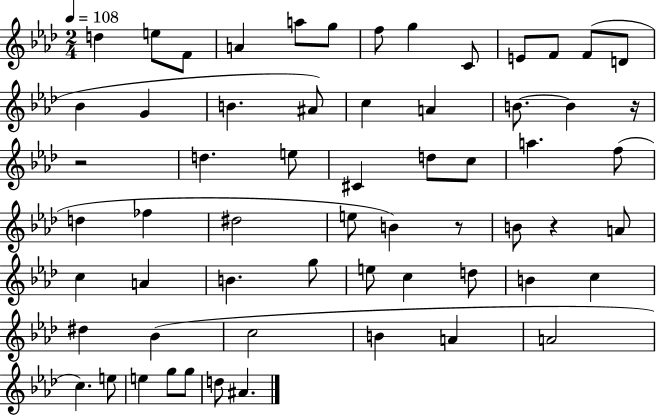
{
  \clef treble
  \numericTimeSignature
  \time 2/4
  \key aes \major
  \tempo 4 = 108
  d''4 e''8 f'8 | a'4 a''8 g''8 | f''8 g''4 c'8 | e'8 f'8 f'8( d'8 | \break bes'4 g'4 | b'4. ais'8) | c''4 a'4 | b'8.~ b'4 r16 | \break r2 | d''4. e''8 | cis'4 d''8 c''8 | a''4. f''8( | \break d''4 fes''4 | dis''2 | e''8 b'4) r8 | b'8 r4 a'8 | \break c''4 a'4 | b'4. g''8 | e''8 c''4 d''8 | b'4 c''4 | \break dis''4 bes'4( | c''2 | b'4 a'4 | a'2 | \break c''4.) e''8 | e''4 g''8 g''8 | d''8 ais'4. | \bar "|."
}